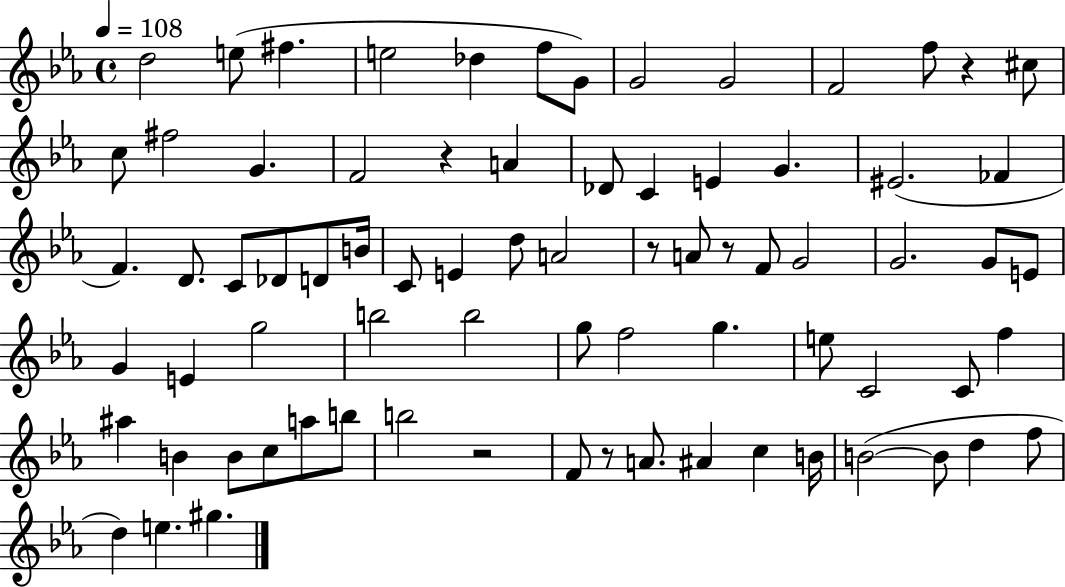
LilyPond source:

{
  \clef treble
  \time 4/4
  \defaultTimeSignature
  \key ees \major
  \tempo 4 = 108
  d''2 e''8( fis''4. | e''2 des''4 f''8 g'8) | g'2 g'2 | f'2 f''8 r4 cis''8 | \break c''8 fis''2 g'4. | f'2 r4 a'4 | des'8 c'4 e'4 g'4. | eis'2.( fes'4 | \break f'4.) d'8. c'8 des'8 d'8 b'16 | c'8 e'4 d''8 a'2 | r8 a'8 r8 f'8 g'2 | g'2. g'8 e'8 | \break g'4 e'4 g''2 | b''2 b''2 | g''8 f''2 g''4. | e''8 c'2 c'8 f''4 | \break ais''4 b'4 b'8 c''8 a''8 b''8 | b''2 r2 | f'8 r8 a'8. ais'4 c''4 b'16 | b'2~( b'8 d''4 f''8 | \break d''4) e''4. gis''4. | \bar "|."
}